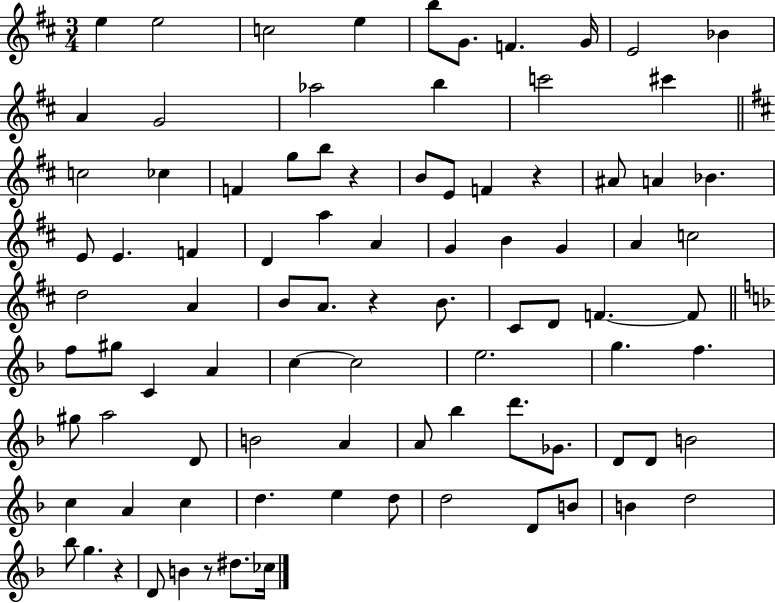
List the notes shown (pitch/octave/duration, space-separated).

E5/q E5/h C5/h E5/q B5/e G4/e. F4/q. G4/s E4/h Bb4/q A4/q G4/h Ab5/h B5/q C6/h C#6/q C5/h Cb5/q F4/q G5/e B5/e R/q B4/e E4/e F4/q R/q A#4/e A4/q Bb4/q. E4/e E4/q. F4/q D4/q A5/q A4/q G4/q B4/q G4/q A4/q C5/h D5/h A4/q B4/e A4/e. R/q B4/e. C#4/e D4/e F4/q. F4/e F5/e G#5/e C4/q A4/q C5/q C5/h E5/h. G5/q. F5/q. G#5/e A5/h D4/e B4/h A4/q A4/e Bb5/q D6/e. Gb4/e. D4/e D4/e B4/h C5/q A4/q C5/q D5/q. E5/q D5/e D5/h D4/e B4/e B4/q D5/h Bb5/e G5/q. R/q D4/e B4/q R/e D#5/e. Cb5/s